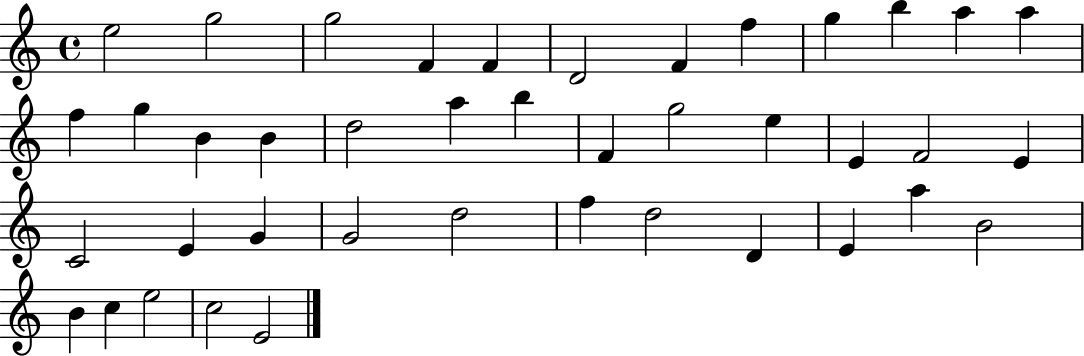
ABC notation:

X:1
T:
M:C
L:1/8
K:C
e4 g4 | g4 F2 F2 | D4 F2 f2 | g2 b2 a2 a2 |
f2 g2 B2 B2 | d4 a2 b2 | F2 g4 e2 | E2 F4 E2 |
C4 E2 G2 | G4 d4 | f2 d4 D2 | E2 a2 B4 |
B2 c2 e4 | c4 E4 |]